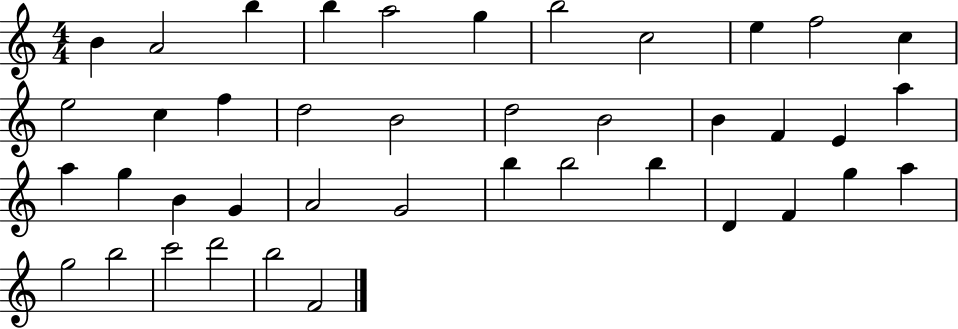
{
  \clef treble
  \numericTimeSignature
  \time 4/4
  \key c \major
  b'4 a'2 b''4 | b''4 a''2 g''4 | b''2 c''2 | e''4 f''2 c''4 | \break e''2 c''4 f''4 | d''2 b'2 | d''2 b'2 | b'4 f'4 e'4 a''4 | \break a''4 g''4 b'4 g'4 | a'2 g'2 | b''4 b''2 b''4 | d'4 f'4 g''4 a''4 | \break g''2 b''2 | c'''2 d'''2 | b''2 f'2 | \bar "|."
}